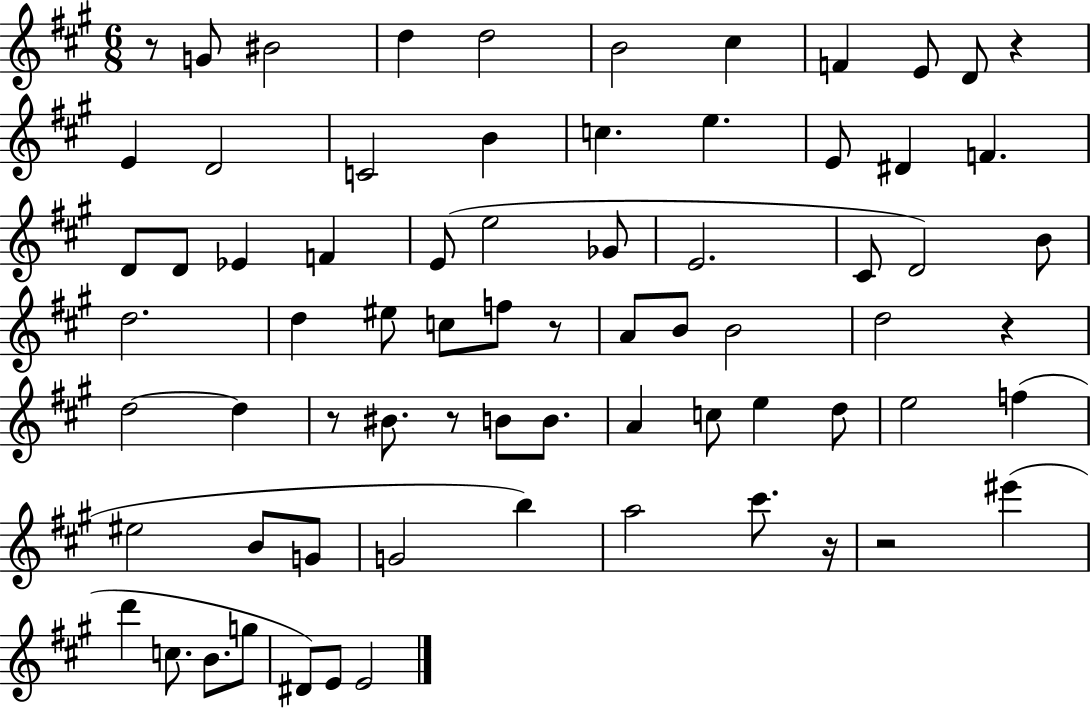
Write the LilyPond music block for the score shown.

{
  \clef treble
  \numericTimeSignature
  \time 6/8
  \key a \major
  r8 g'8 bis'2 | d''4 d''2 | b'2 cis''4 | f'4 e'8 d'8 r4 | \break e'4 d'2 | c'2 b'4 | c''4. e''4. | e'8 dis'4 f'4. | \break d'8 d'8 ees'4 f'4 | e'8( e''2 ges'8 | e'2. | cis'8 d'2) b'8 | \break d''2. | d''4 eis''8 c''8 f''8 r8 | a'8 b'8 b'2 | d''2 r4 | \break d''2~ d''4 | r8 bis'8. r8 b'8 b'8. | a'4 c''8 e''4 d''8 | e''2 f''4( | \break eis''2 b'8 g'8 | g'2 b''4) | a''2 cis'''8. r16 | r2 eis'''4( | \break d'''4 c''8. b'8. g''8 | dis'8) e'8 e'2 | \bar "|."
}